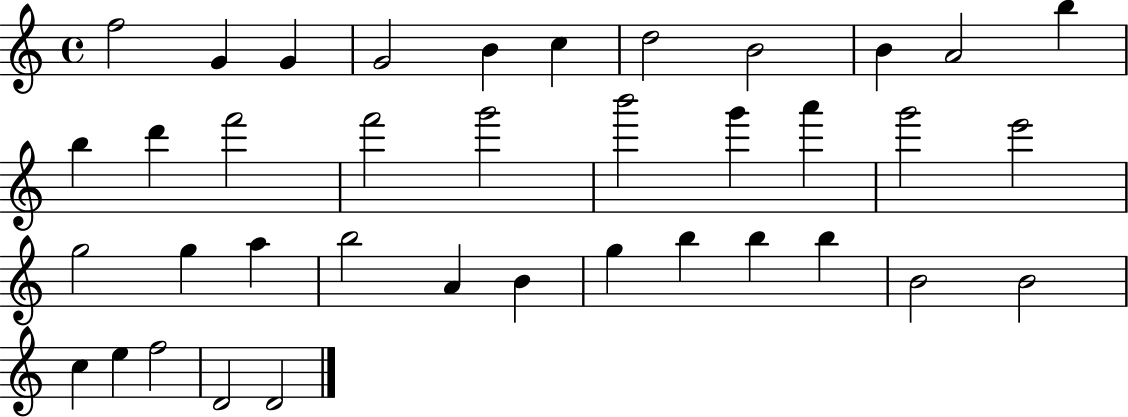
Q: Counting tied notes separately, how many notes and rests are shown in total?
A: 38